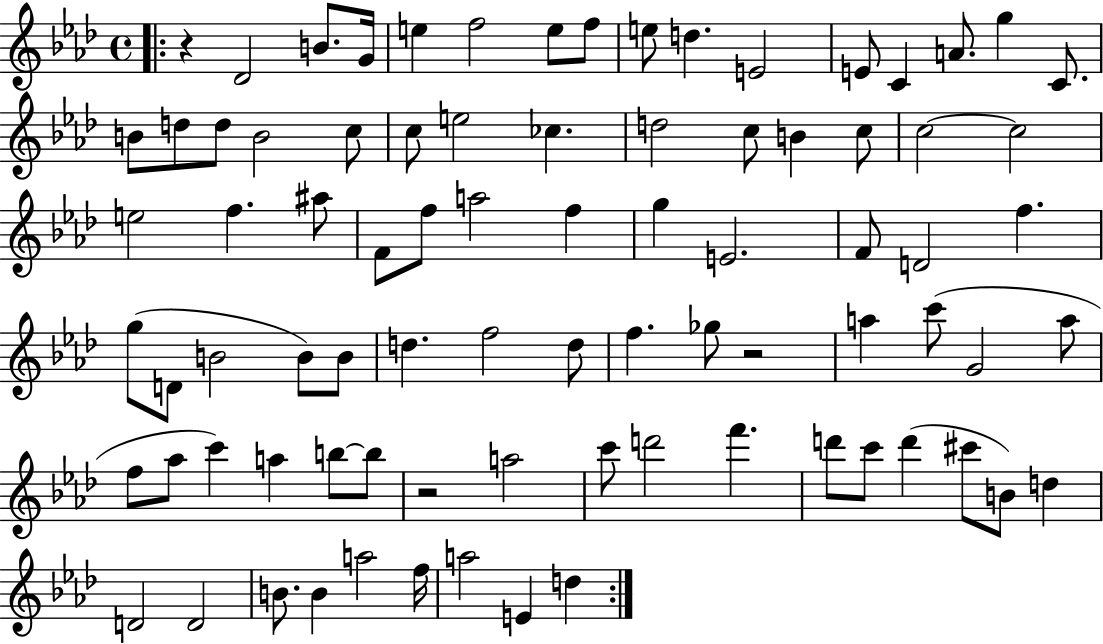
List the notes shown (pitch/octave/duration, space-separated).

R/q Db4/h B4/e. G4/s E5/q F5/h E5/e F5/e E5/e D5/q. E4/h E4/e C4/q A4/e. G5/q C4/e. B4/e D5/e D5/e B4/h C5/e C5/e E5/h Cb5/q. D5/h C5/e B4/q C5/e C5/h C5/h E5/h F5/q. A#5/e F4/e F5/e A5/h F5/q G5/q E4/h. F4/e D4/h F5/q. G5/e D4/e B4/h B4/e B4/e D5/q. F5/h D5/e F5/q. Gb5/e R/h A5/q C6/e G4/h A5/e F5/e Ab5/e C6/q A5/q B5/e B5/e R/h A5/h C6/e D6/h F6/q. D6/e C6/e D6/q C#6/e B4/e D5/q D4/h D4/h B4/e. B4/q A5/h F5/s A5/h E4/q D5/q